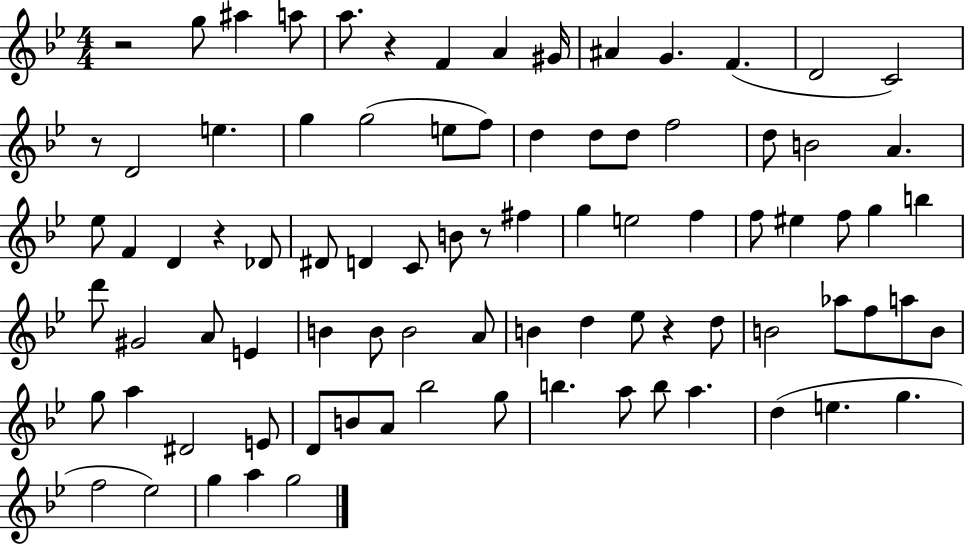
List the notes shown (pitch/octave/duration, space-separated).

R/h G5/e A#5/q A5/e A5/e. R/q F4/q A4/q G#4/s A#4/q G4/q. F4/q. D4/h C4/h R/e D4/h E5/q. G5/q G5/h E5/e F5/e D5/q D5/e D5/e F5/h D5/e B4/h A4/q. Eb5/e F4/q D4/q R/q Db4/e D#4/e D4/q C4/e B4/e R/e F#5/q G5/q E5/h F5/q F5/e E#5/q F5/e G5/q B5/q D6/e G#4/h A4/e E4/q B4/q B4/e B4/h A4/e B4/q D5/q Eb5/e R/q D5/e B4/h Ab5/e F5/e A5/e B4/e G5/e A5/q D#4/h E4/e D4/e B4/e A4/e Bb5/h G5/e B5/q. A5/e B5/e A5/q. D5/q E5/q. G5/q. F5/h Eb5/h G5/q A5/q G5/h